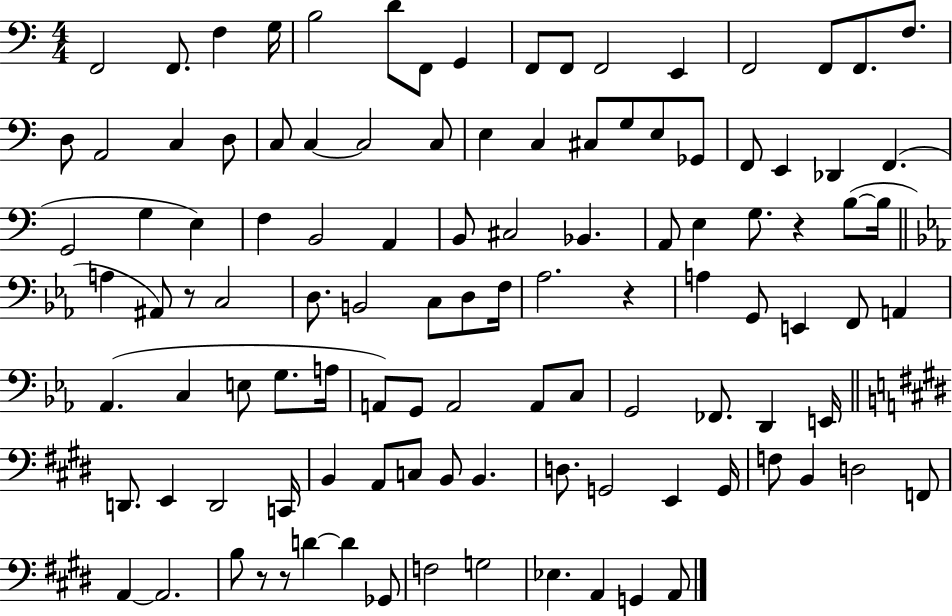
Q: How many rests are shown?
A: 5